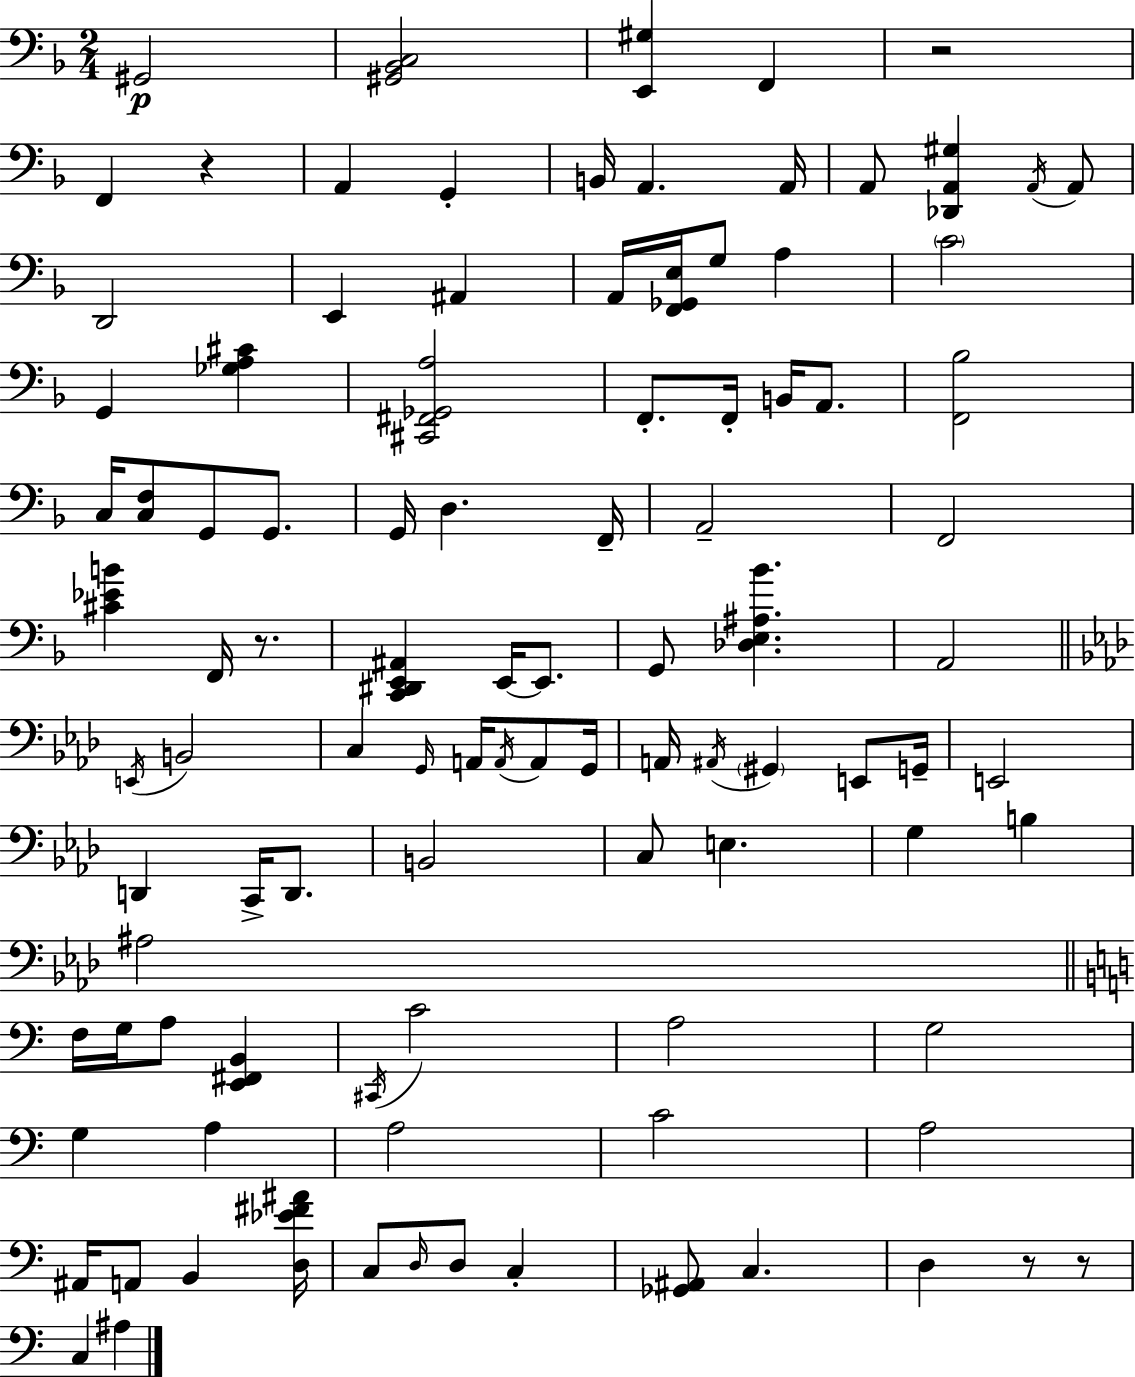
G#2/h [G#2,Bb2,C3]/h [E2,G#3]/q F2/q R/h F2/q R/q A2/q G2/q B2/s A2/q. A2/s A2/e [Db2,A2,G#3]/q {A2/s} A2/e D2/h E2/q A#2/q A2/s [F2,Gb2,E3]/s G3/e A3/q C4/h G2/q [Gb3,A3,C#4]/q [C#2,F#2,Gb2,A3]/h F2/e. F2/s B2/s A2/e. [F2,Bb3]/h C3/s [C3,F3]/e G2/e G2/e. G2/s D3/q. F2/s A2/h F2/h [C#4,Eb4,B4]/q F2/s R/e. [C2,D#2,E2,A#2]/q E2/s E2/e. G2/e [Db3,E3,A#3,Bb4]/q. A2/h {E2/s} B2/h C3/q {G2/s} A2/s {A2/s} A2/e G2/s A2/s {A#2/s} G#2/q E2/e G2/s E2/h D2/q C2/s D2/e. B2/h C3/e E3/q. G3/q B3/q A#3/h F3/s G3/s A3/e [E2,F#2,B2]/q {C#2/s} C4/h A3/h G3/h G3/q A3/q A3/h C4/h A3/h A#2/s A2/e B2/q [D3,Eb4,F#4,A#4]/s C3/e {D3/s} D3/e C3/q [Gb2,A#2]/e C3/q. D3/q R/e R/e C3/q A#3/q